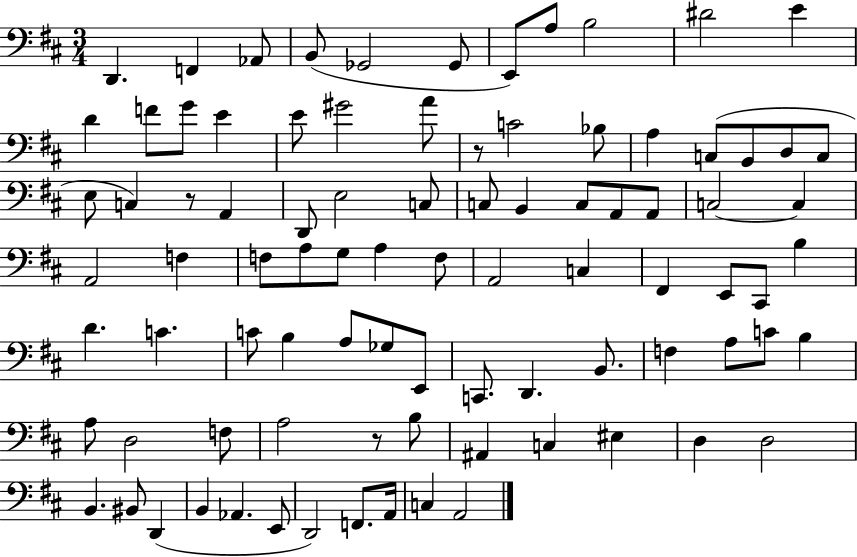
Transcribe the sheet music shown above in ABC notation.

X:1
T:
M:3/4
L:1/8
K:D clef=bass
D,,3 =F,,2 _A,, | (B,, _G,,4 _G,, | E,,) A, B,4 | ^D4 E2 |
D2 =F G E2 | E ^G4 A | z =C4 _B, | A,2 (=C, B,, D, =C, |
E, =C,2) z A,,2 | D,, E,4 =C, | =C, B,,2 =C, A,, A,, | =C,4- =C,2 |
A,,4 =F,2 | =F, A, G, A,2 =F, | A,,4 =C,2 | F,,2 E,, C,, B,2 |
D3 =C3 | =C B,2 A, _G, E,, | =C,,3/2 D,,3 B,,3/2 | =F,2 A, =C B,2 |
A, D,4 =F, | A,4 z B, | ^A,,2 =C,2 ^E,2 | D,2 D,4 |
B,,3 ^B,, (D,,2 | B,,2 _A,,3 E,, | D,,4) =F,,3/2 A,,/2 | =C,2 A,,4 |]